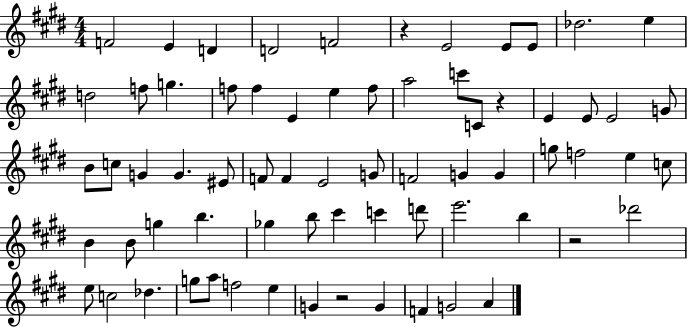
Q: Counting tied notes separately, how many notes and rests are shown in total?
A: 69